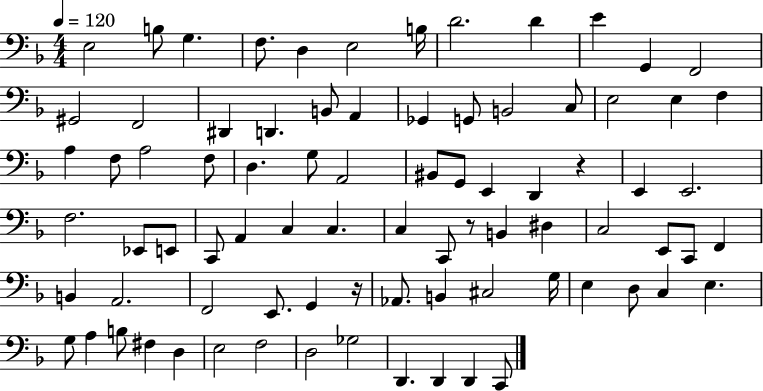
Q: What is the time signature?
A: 4/4